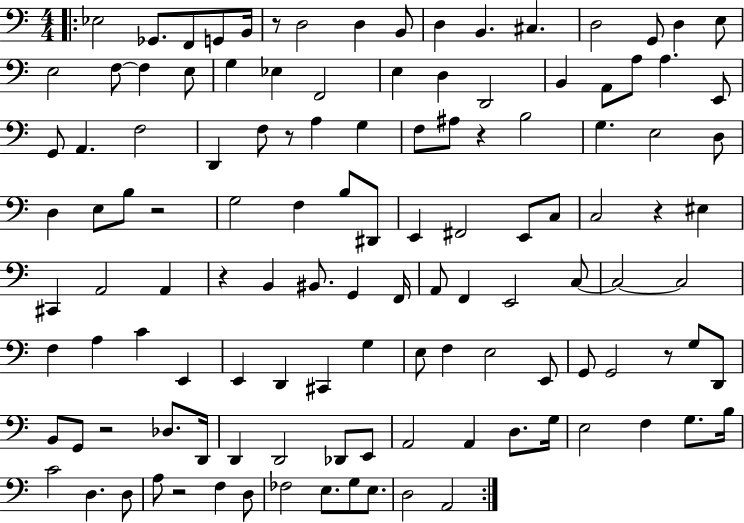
{
  \clef bass
  \numericTimeSignature
  \time 4/4
  \key c \major
  \repeat volta 2 { \bar ".|:" ees2 ges,8. f,8 g,8 b,16 | r8 d2 d4 b,8 | d4 b,4. cis4. | d2 g,8 d4 e8 | \break e2 f8~ f4 e8 | g4 ees4 f,2 | e4 d4 d,2 | b,4 a,8 a8 a4. e,8 | \break g,8 a,4. f2 | d,4 f8 r8 a4 g4 | f8 ais8 r4 b2 | g4. e2 d8 | \break d4 e8 b8 r2 | g2 f4 b8 dis,8 | e,4 fis,2 e,8 c8 | c2 r4 eis4 | \break cis,4 a,2 a,4 | r4 b,4 bis,8. g,4 f,16 | a,8 f,4 e,2 c8~ | c2~ c2 | \break f4 a4 c'4 e,4 | e,4 d,4 cis,4 g4 | e8 f4 e2 e,8 | g,8 g,2 r8 g8 d,8 | \break b,8 g,8 r2 des8. d,16 | d,4 d,2 des,8 e,8 | a,2 a,4 d8. g16 | e2 f4 g8. b16 | \break c'2 d4. d8 | a8 r2 f4 d8 | fes2 e8. g8 e8. | d2 a,2 | \break }
}